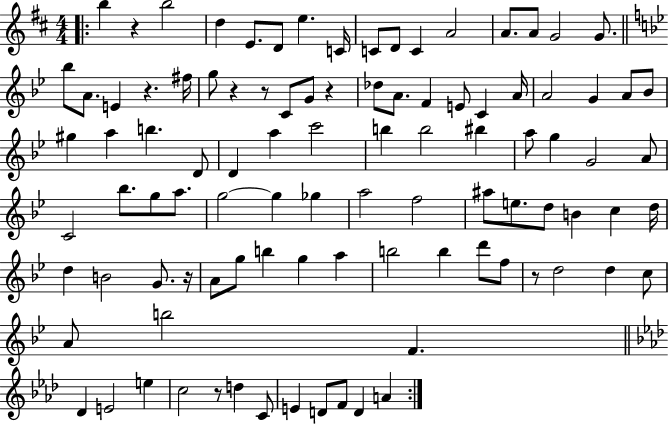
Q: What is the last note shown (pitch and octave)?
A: A4